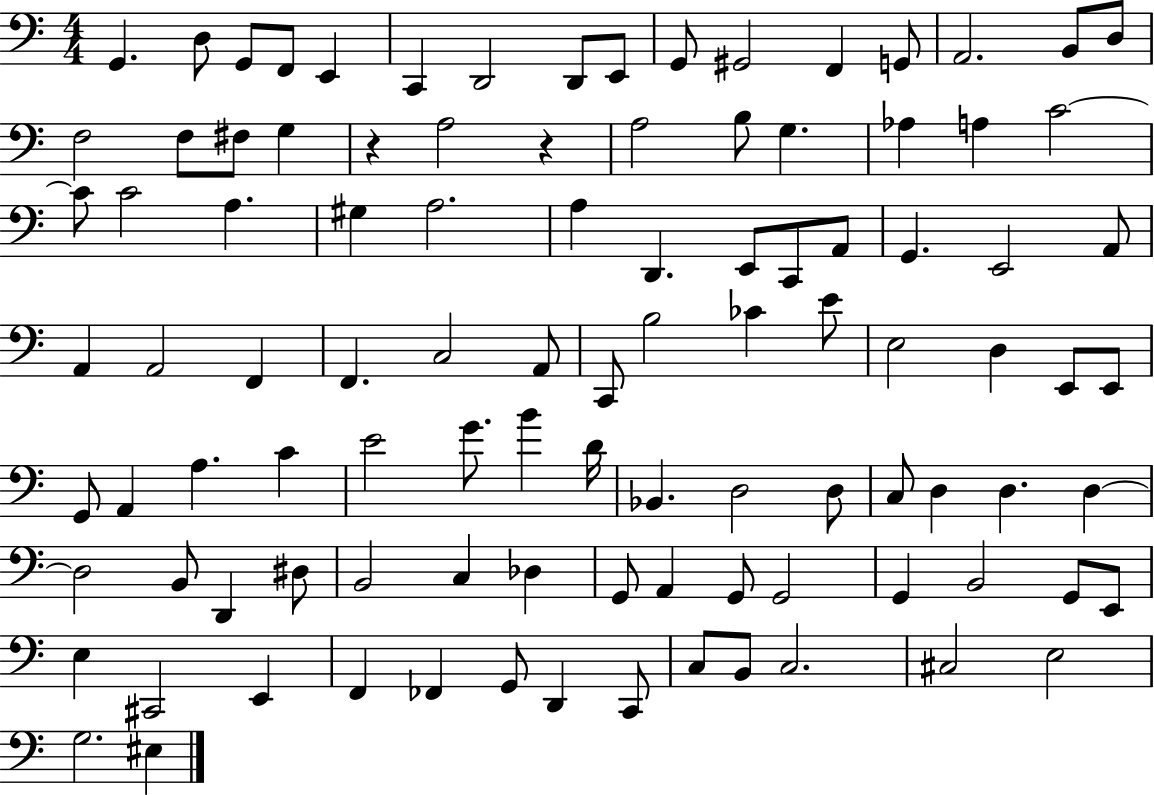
X:1
T:
M:4/4
L:1/8
K:C clef=bass
G,,3 D, G,, F,, E,,2 | C,,2 D,,4 D,, E,, | G,, ^G,,4 F,,2 =G,, | A,,6 B,, D, |
F,4 F, ^F, G,2 | z2 A,4 z2 | A,4 B, G,3 | _A,2 =A,2 C4- |
C C4 A,3 | ^G,2 A,6 | A,2 D,,3 E,, C,, A,, | G,,3 E,,4 A,, |
A,,2 A,,4 F,,2 | F,,3 C,4 A,, | C,, B,4 _C2 E | E,4 D,2 E,, E,, |
G,, A,,2 A,3 C2 | E4 G3/2 B2 D/2 | _B,,3 D,4 D, | C, D,2 D,3 D,2- |
D,4 B,, D,,2 ^D, | B,,4 C,2 _D,2 | G,, A,,2 G,, G,,4 | G,,2 B,,4 G,, E,, |
E,2 ^C,,4 E,,2 | F,,2 _F,,2 G,, D,,2 C,, | C, B,, C,6 | ^C,4 E,4 |
G,6 ^E,2 |]